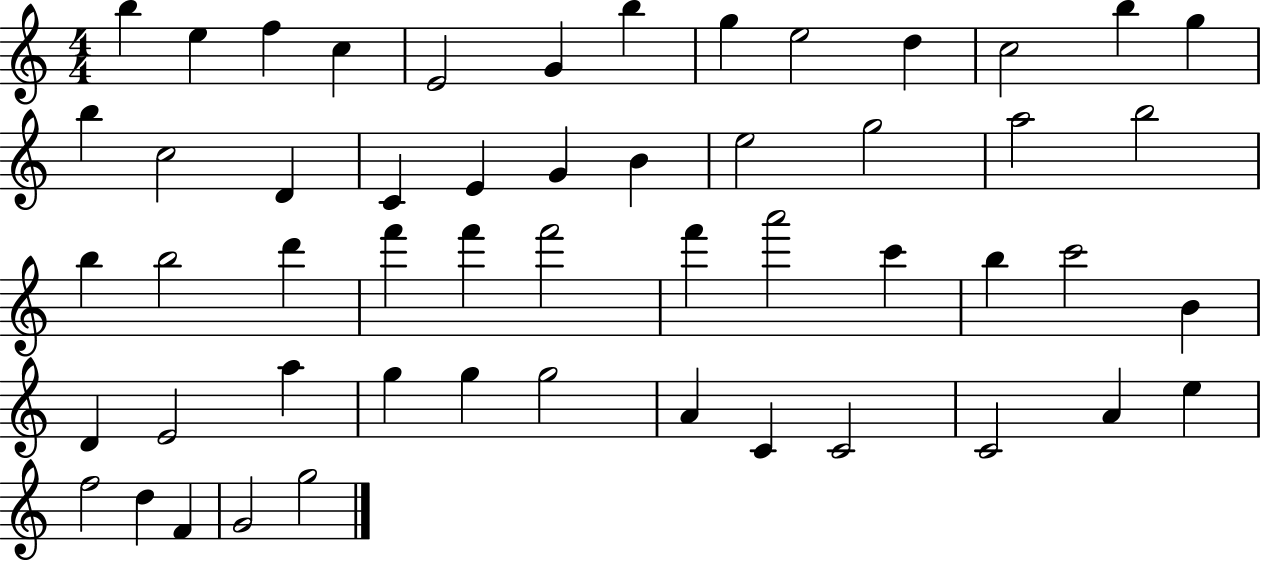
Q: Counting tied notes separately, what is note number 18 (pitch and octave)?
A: E4